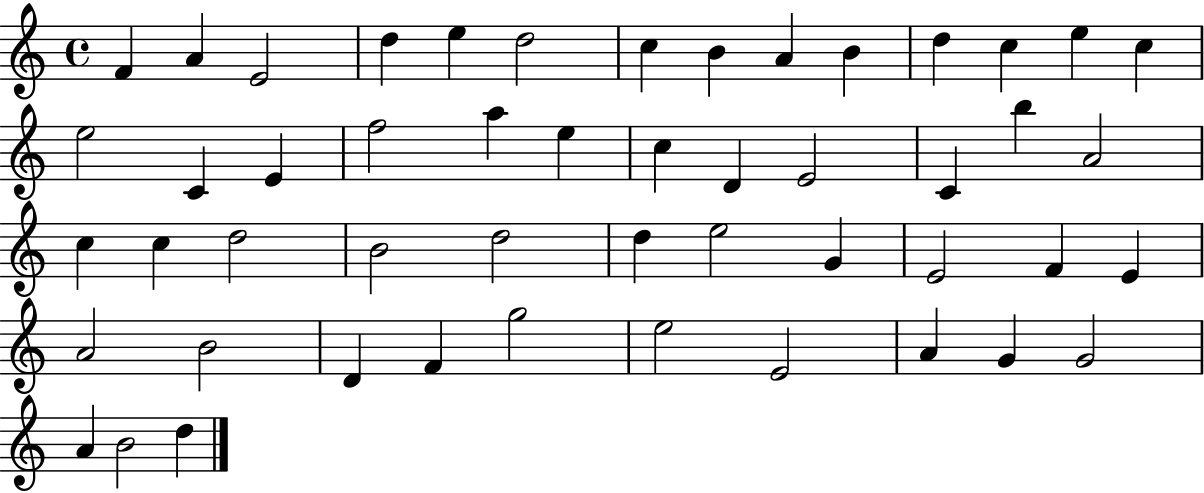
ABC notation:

X:1
T:
M:C
L:1/8
K:C
F2 A2 E4 | d2 e2 d4 | c2 B2 A2 B2 | d2 c2 e2 c2 |
e4 C2 E2 | f4 a2 e2 | c2 D2 E4 | C2 b2 A4 |
c2 c2 d4 | B4 d4 | d2 e4 G2 | E4 F2 E2 |
A4 B4 | D2 F2 g4 | e4 E4 | A2 G2 G4 |
A2 B4 d2 |]